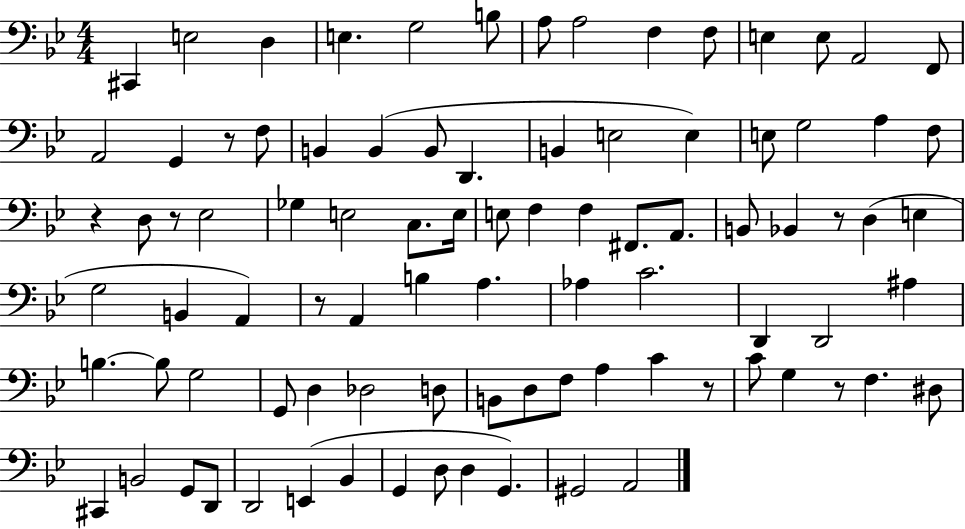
C#2/q E3/h D3/q E3/q. G3/h B3/e A3/e A3/h F3/q F3/e E3/q E3/e A2/h F2/e A2/h G2/q R/e F3/e B2/q B2/q B2/e D2/q. B2/q E3/h E3/q E3/e G3/h A3/q F3/e R/q D3/e R/e Eb3/h Gb3/q E3/h C3/e. E3/s E3/e F3/q F3/q F#2/e. A2/e. B2/e Bb2/q R/e D3/q E3/q G3/h B2/q A2/q R/e A2/q B3/q A3/q. Ab3/q C4/h. D2/q D2/h A#3/q B3/q. B3/e G3/h G2/e D3/q Db3/h D3/e B2/e D3/e F3/e A3/q C4/q R/e C4/e G3/q R/e F3/q. D#3/e C#2/q B2/h G2/e D2/e D2/h E2/q Bb2/q G2/q D3/e D3/q G2/q. G#2/h A2/h